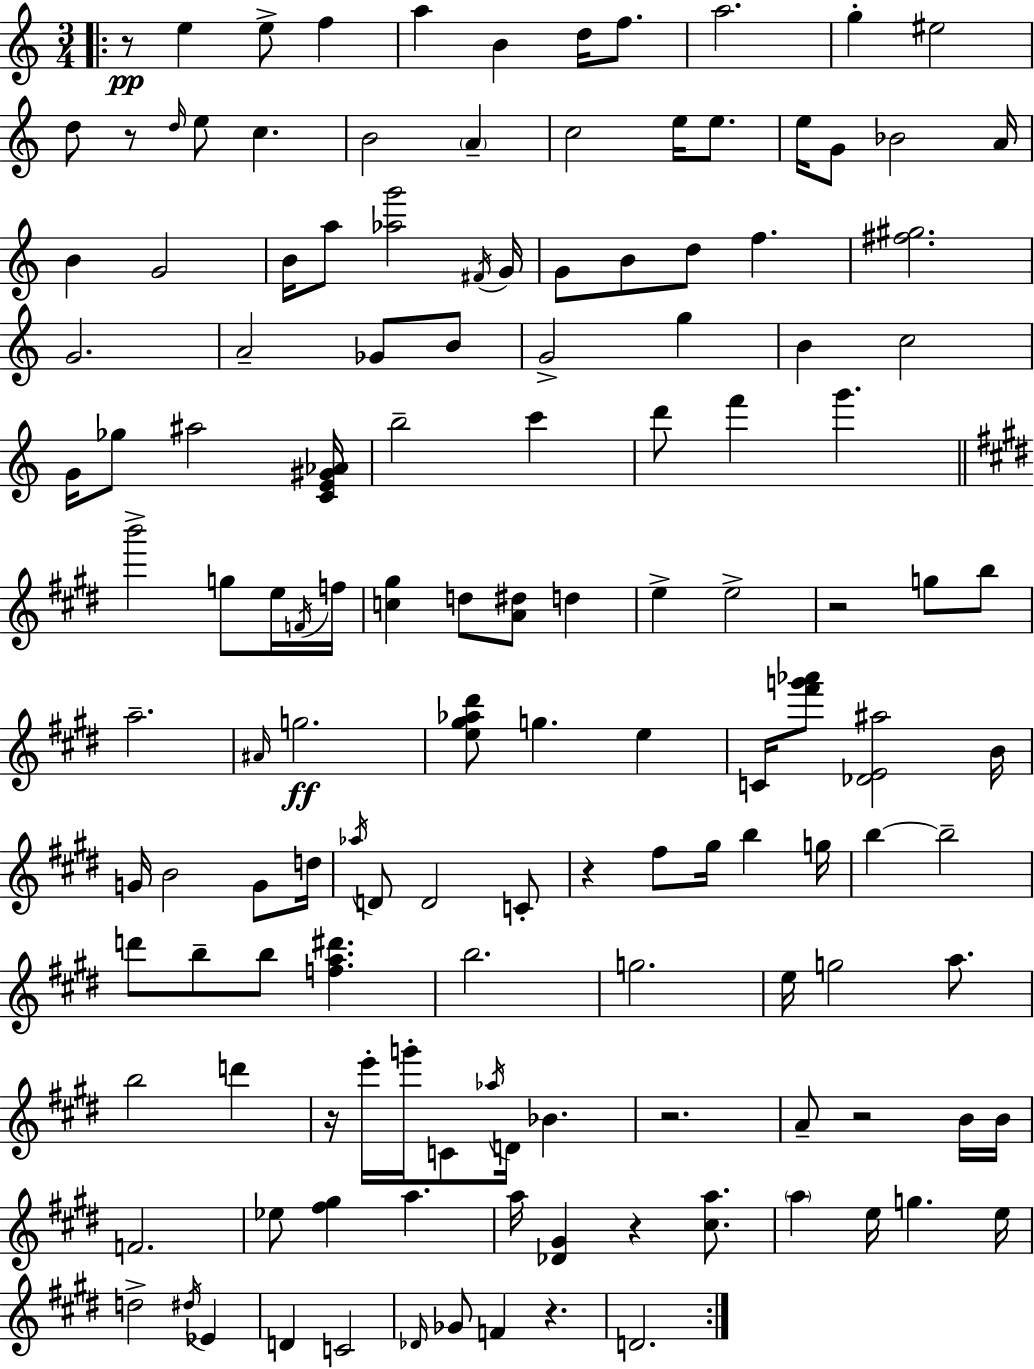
{
  \clef treble
  \numericTimeSignature
  \time 3/4
  \key c \major
  \repeat volta 2 { \bar ".|:" r8\pp e''4 e''8-> f''4 | a''4 b'4 d''16 f''8. | a''2. | g''4-. eis''2 | \break d''8 r8 \grace { d''16 } e''8 c''4. | b'2 \parenthesize a'4-- | c''2 e''16 e''8. | e''16 g'8 bes'2 a'16 | \break b'4 g'2 | b'16 a''8 <aes'' g'''>2 \acciaccatura { fis'16 } g'16 | g'8 b'8 d''8 f''4. | <fis'' gis''>2. | \break g'2. | a'2-- ges'8 b'8 | g'2-> g''4 | b'4 c''2 | \break g'16 ges''8 ais''2 <c' e' gis' aes'>16 | b''2-- c'''4 | d'''8 f'''4 g'''4. | \bar "||" \break \key e \major b'''2-> g''8 e''16 \acciaccatura { f'16 } f''16 | <c'' gis''>4 d''8 <a' dis''>8 d''4 | e''4-> e''2-> | r2 g''8 b''8 | \break a''2.-- | \grace { ais'16 }\ff g''2. | <e'' gis'' aes'' dis'''>8 g''4. e''4 | c'16 <fis''' g''' aes'''>8 <des' e' ais''>2 b'16 | \break g'16 b'2 g'8 d''16 | \acciaccatura { aes''16 } d'8 d'2 c'8-. | r4 fis''8 gis''16 b''4 g''16 | b''4~ b''2-- | \break d'''8 b''8-- b''8 <f'' a'' dis'''>4. | b''2. | g''2. | e''16 g''2 a''8. | \break b''2 d'''4 | r16 e'''16-. g'''16-. c'8 \acciaccatura { aes''16 } d'16 bes'4. | r2. | a'8-- r2 b'16 b'16 | \break f'2. | ees''8 <fis'' gis''>4 a''4. | a''16 <des' gis'>4 r4 <cis'' a''>8. | \parenthesize a''4 e''16 g''4. e''16 | \break d''2-> \acciaccatura { dis''16 } ees'4 | d'4 c'2 | \grace { des'16 } ges'8 f'4 r4. | d'2. | \break }
}